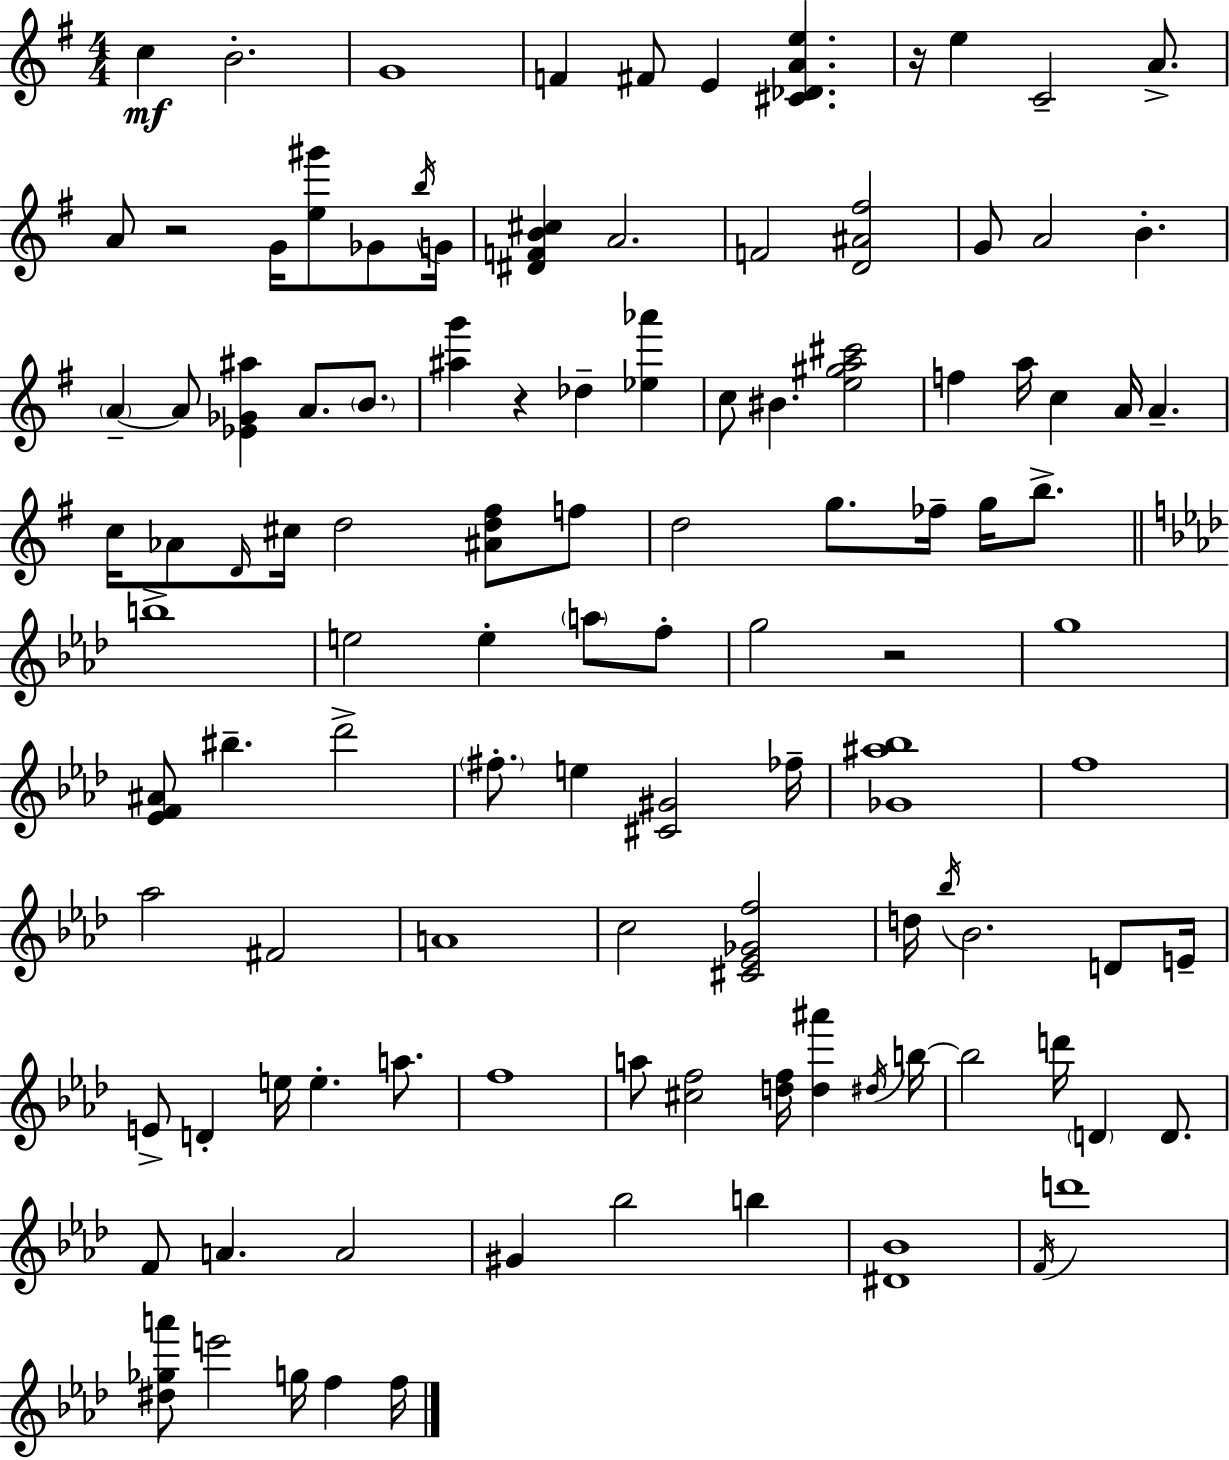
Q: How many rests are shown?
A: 4